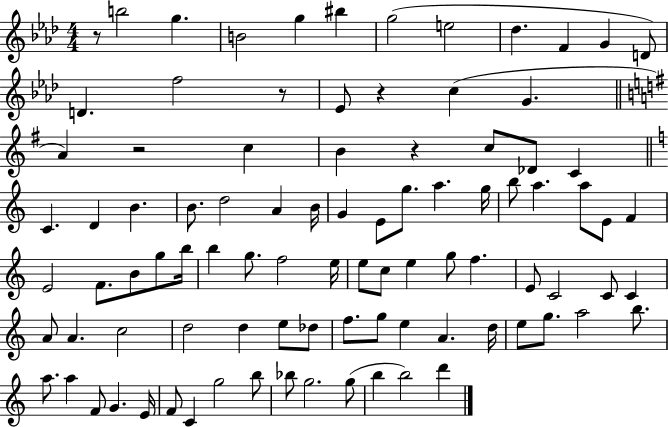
X:1
T:
M:4/4
L:1/8
K:Ab
z =b4 g3 | =B4 g2 ^b2 | (g4 =e4 | d3 F2 G2 =D) |
=D3 f4 z | E z2 (c2 G3 ||
K:G
A2) z4 c2 | B2 z2 c _D C2 ||
K:C
C3 D2 B3 | B3/2 d4 A2 B/2 | G2 E g3/2 a3 g/2 | b a3 a E F2 |
E4 F3/2 B g b/2 | b2 g3/2 f4 e/2 | e c e2 g f3 | E C4 C C2 |
A A3 c4 | d4 d2 e _d | f3/2 g e2 A3 d/2 | e g3/2 a4 b3/2 |
a3/2 a2 F G3 E/2 | F C2 g4 b | _b g6 (g | b2 b4) d'2 |]